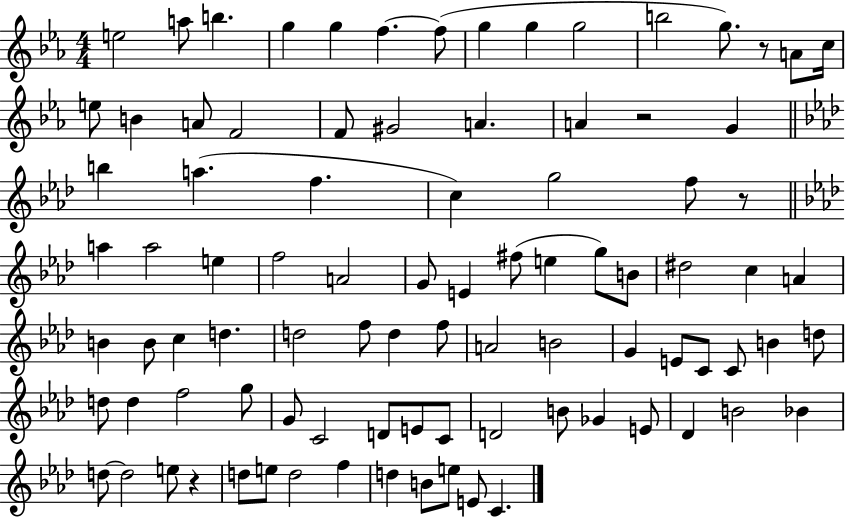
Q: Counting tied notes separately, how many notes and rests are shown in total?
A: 91